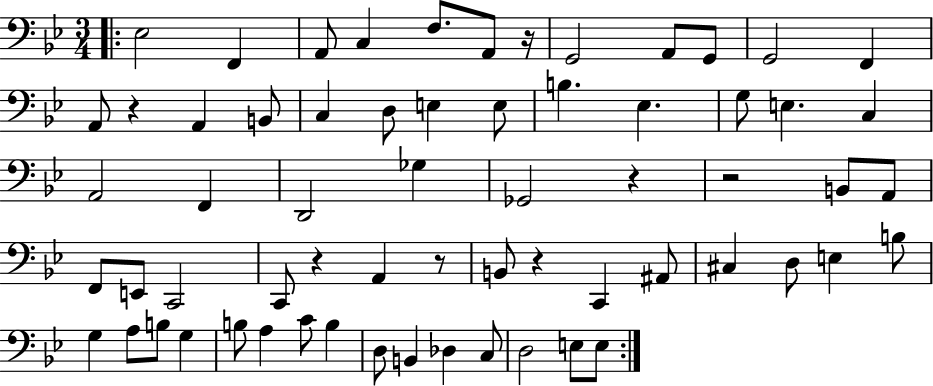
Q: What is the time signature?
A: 3/4